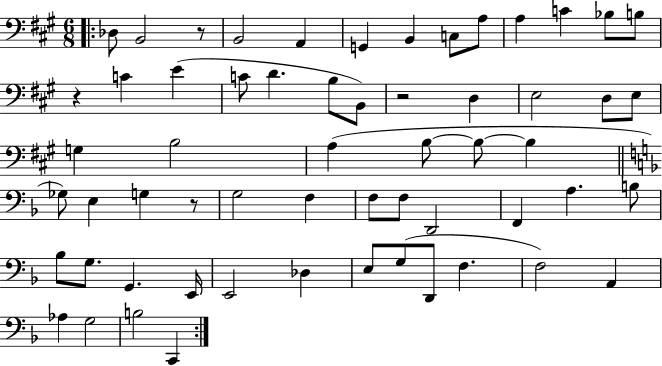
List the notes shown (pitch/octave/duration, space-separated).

Db3/e B2/h R/e B2/h A2/q G2/q B2/q C3/e A3/e A3/q C4/q Bb3/e B3/e R/q C4/q E4/q C4/e D4/q. B3/e B2/e R/h D3/q E3/h D3/e E3/e G3/q B3/h A3/q B3/e B3/e B3/q Gb3/e E3/q G3/q R/e G3/h F3/q F3/e F3/e D2/h F2/q A3/q. B3/e Bb3/e G3/e. G2/q. E2/s E2/h Db3/q E3/e G3/e D2/e F3/q. F3/h A2/q Ab3/q G3/h B3/h C2/q